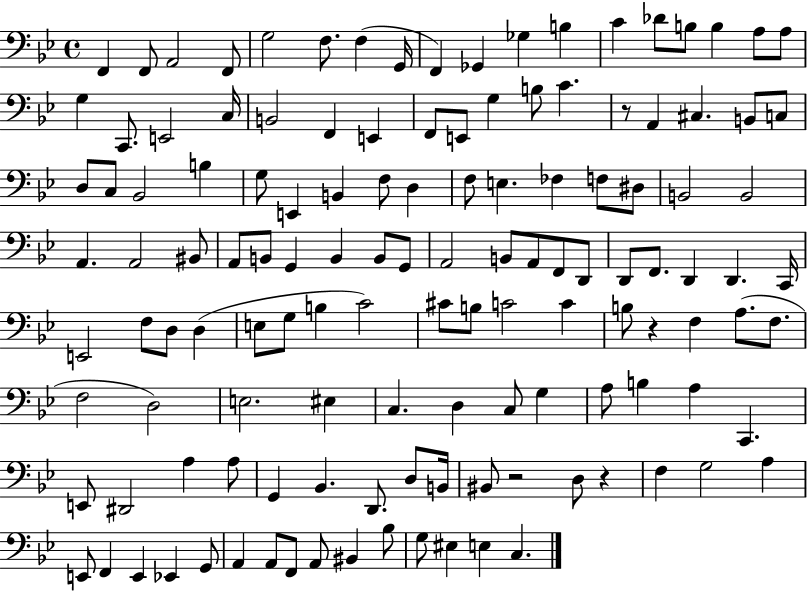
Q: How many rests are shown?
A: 4